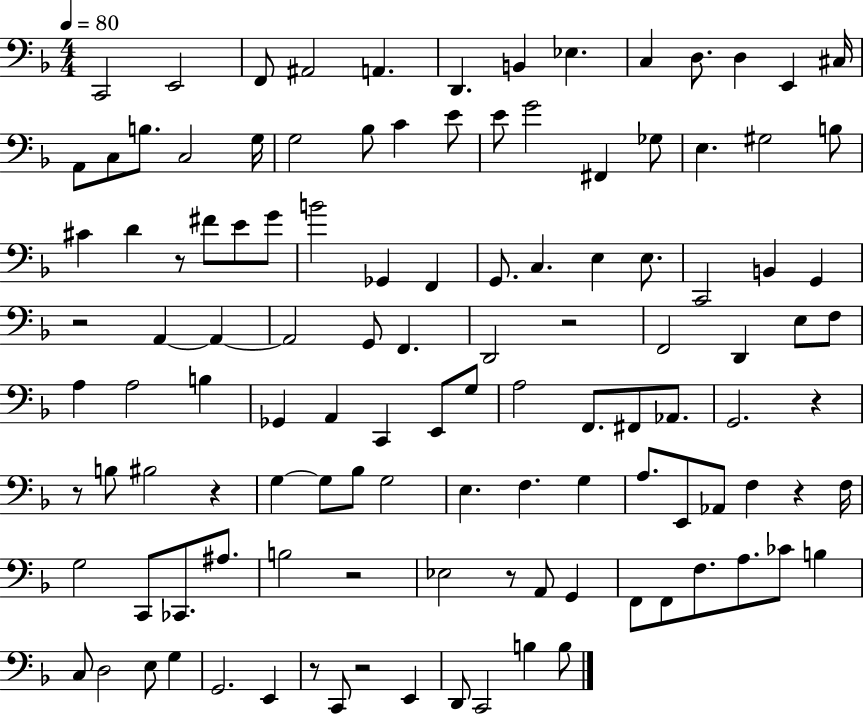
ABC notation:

X:1
T:
M:4/4
L:1/8
Q:1/4=80
K:F clef=bass
C,,4 E,,4 | F,, ^A,,4 =A,,3 | D,,3 =B,,2 _E,3 | C,2 D,3/2 D,2 E,,2 ^C,/2 |
A,, C, =B,3/2 C,4 G,/2 | G,4 B, C2 E | E G4 ^F,,2 _G, | E,3 ^G,4 =B, |
^C2 D2 z ^F E G | =B4 _G,,2 F,,2 | G,,3/2 C,3 E,2 E,3/2 | C,,4 =B,,2 G,,2 |
z4 A,,2- A,,2- | A,,4 G,, F,,3 | D,,4 z4 | F,,4 D,,2 E, F, |
A,2 A,4 =B,2 | _G,,2 A,,2 C,,2 E,, =G, | A,4 F,,3/2 ^F,, _A,,3/2 | G,,6 z2 |
z =B, ^B,4 z2 | G,2- G, B, G,4 | E,3 F,3 G,2 | A,3/2 E,, _A,, F,2 z2 F,/2 |
G,4 C,, _C,,3/2 ^A,3/2 | =B,4 z4 | _E,4 z A,, G,,2 | F,, F,, F,3/2 A,3/2 _C =B,2 |
C, D,4 E, G,2 | G,,6 E,,2 | z C,, z4 E,,2 | D,, C,,4 =B,2 =B, |]